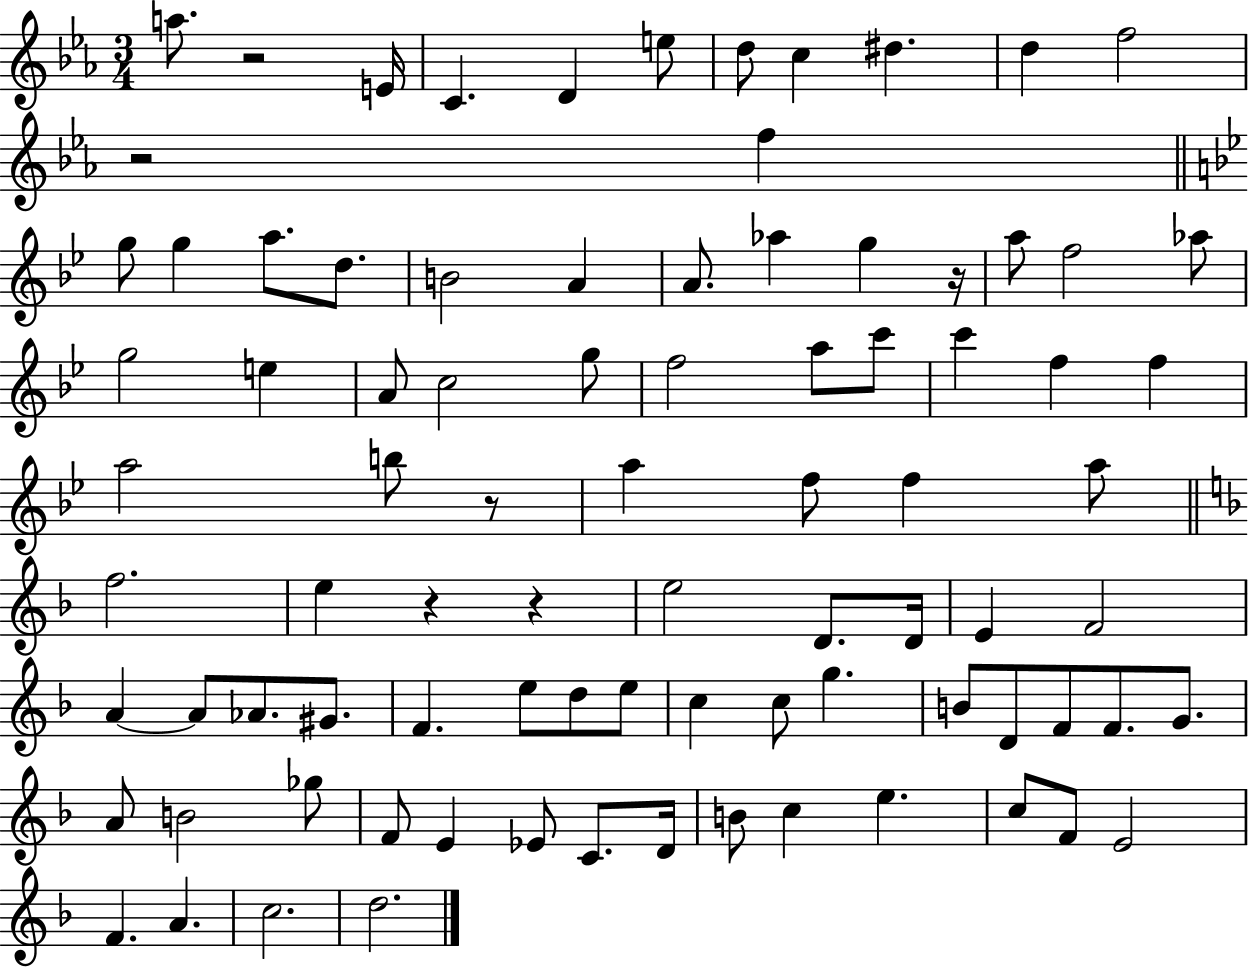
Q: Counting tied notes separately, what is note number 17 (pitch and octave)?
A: A4